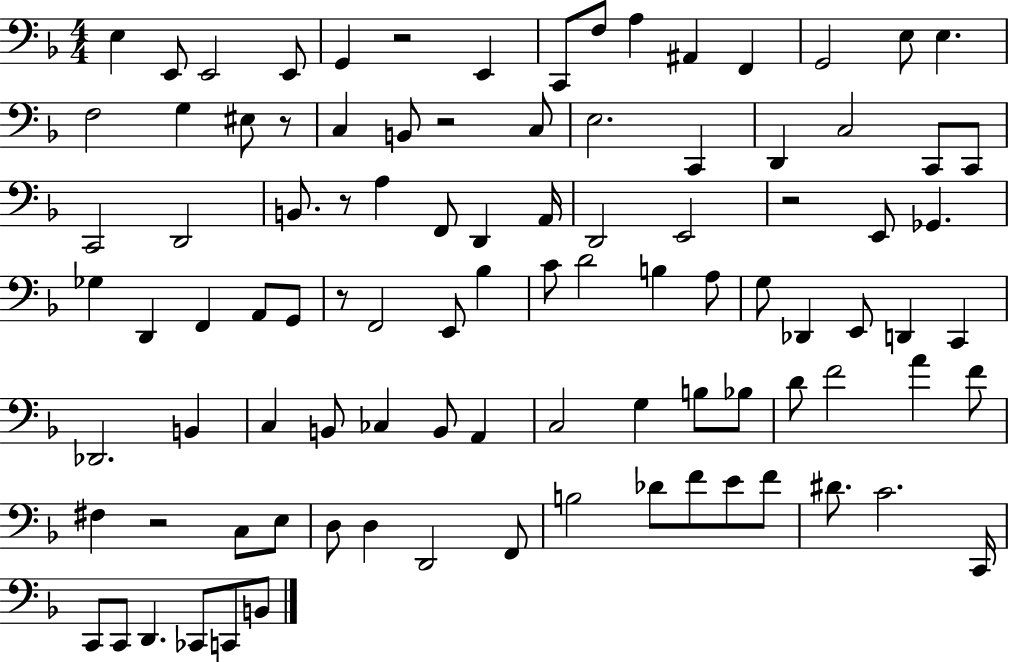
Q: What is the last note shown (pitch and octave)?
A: B2